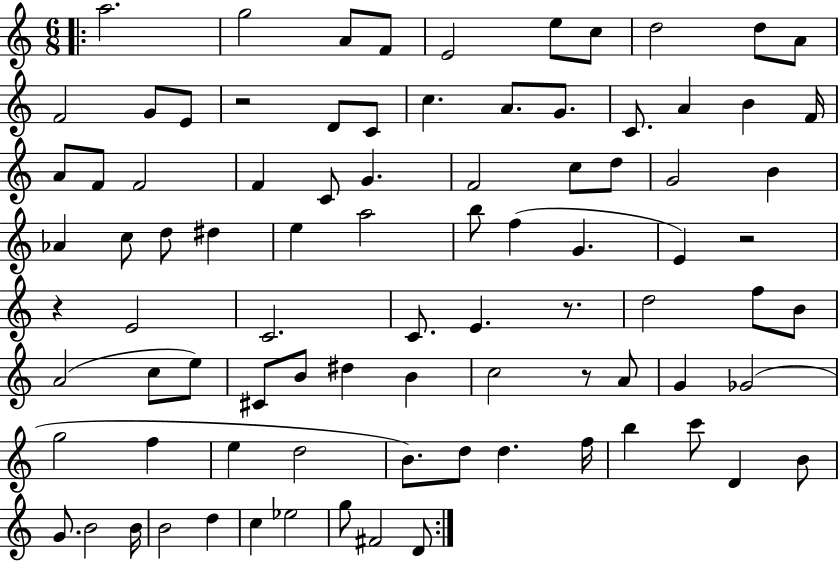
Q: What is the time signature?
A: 6/8